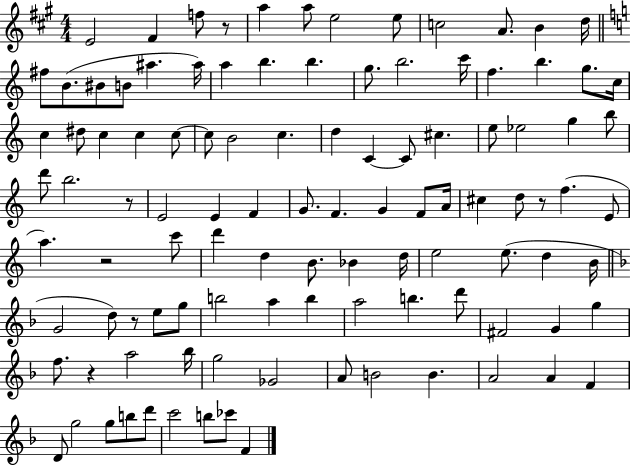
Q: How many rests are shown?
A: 6